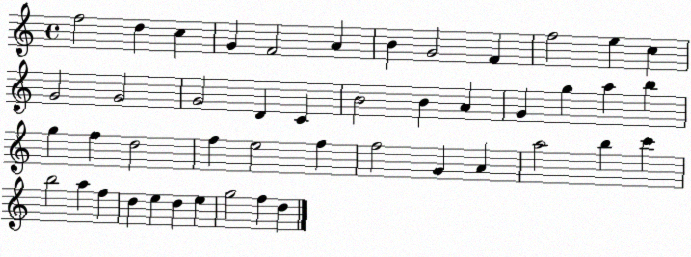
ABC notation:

X:1
T:
M:C
L:1/8
K:C
f4 d2 c2 | G2 F4 A2 | B2 G4 F2 | f4 e2 c2 |
G4 G4 | G4 D2 C2 | B4 B2 A2 | G2 g2 a2 b2 |
g2 f2 d4 | f2 e4 f2 | f4 G2 A2 | a4 b2 c'2 |
b4 a2 f2 | d2 e2 d2 e2 | g4 f2 d2 |]